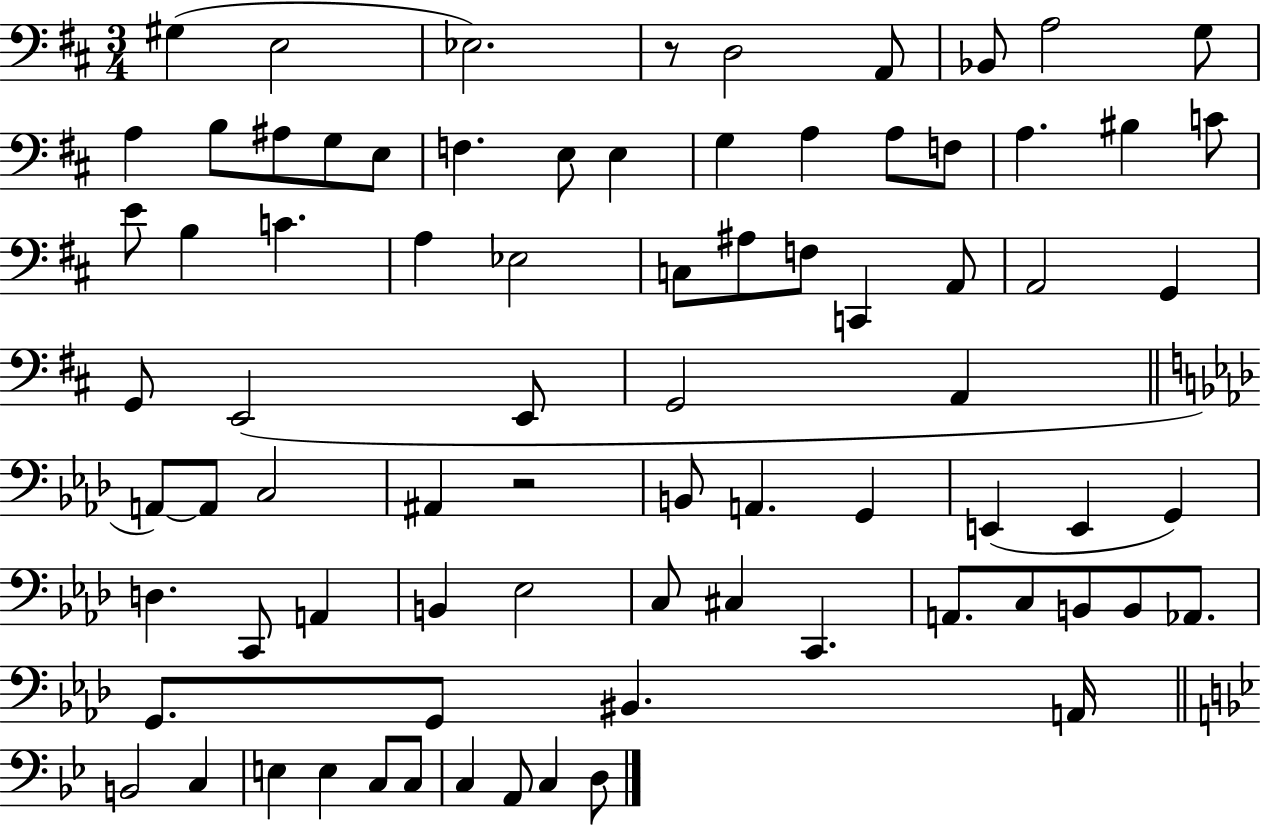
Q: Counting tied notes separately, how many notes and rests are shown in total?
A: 79